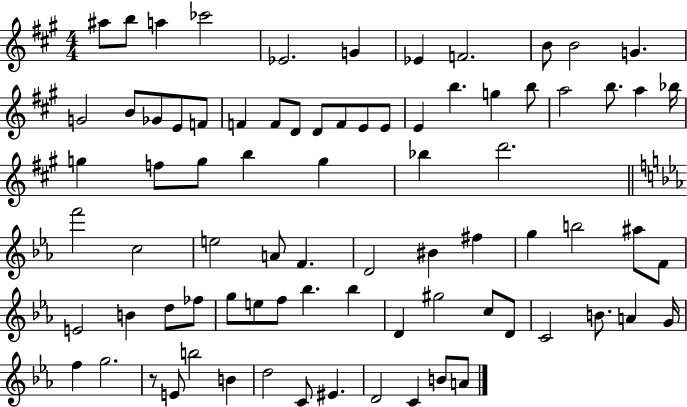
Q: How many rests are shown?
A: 1